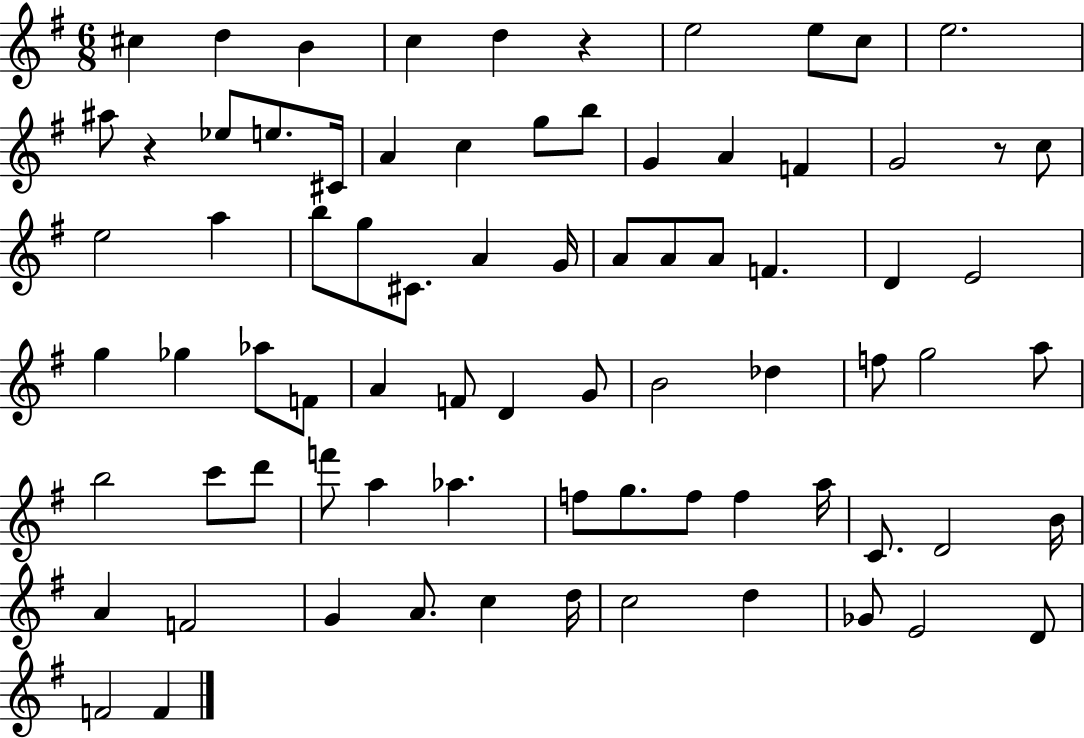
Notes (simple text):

C#5/q D5/q B4/q C5/q D5/q R/q E5/h E5/e C5/e E5/h. A#5/e R/q Eb5/e E5/e. C#4/s A4/q C5/q G5/e B5/e G4/q A4/q F4/q G4/h R/e C5/e E5/h A5/q B5/e G5/e C#4/e. A4/q G4/s A4/e A4/e A4/e F4/q. D4/q E4/h G5/q Gb5/q Ab5/e F4/e A4/q F4/e D4/q G4/e B4/h Db5/q F5/e G5/h A5/e B5/h C6/e D6/e F6/e A5/q Ab5/q. F5/e G5/e. F5/e F5/q A5/s C4/e. D4/h B4/s A4/q F4/h G4/q A4/e. C5/q D5/s C5/h D5/q Gb4/e E4/h D4/e F4/h F4/q